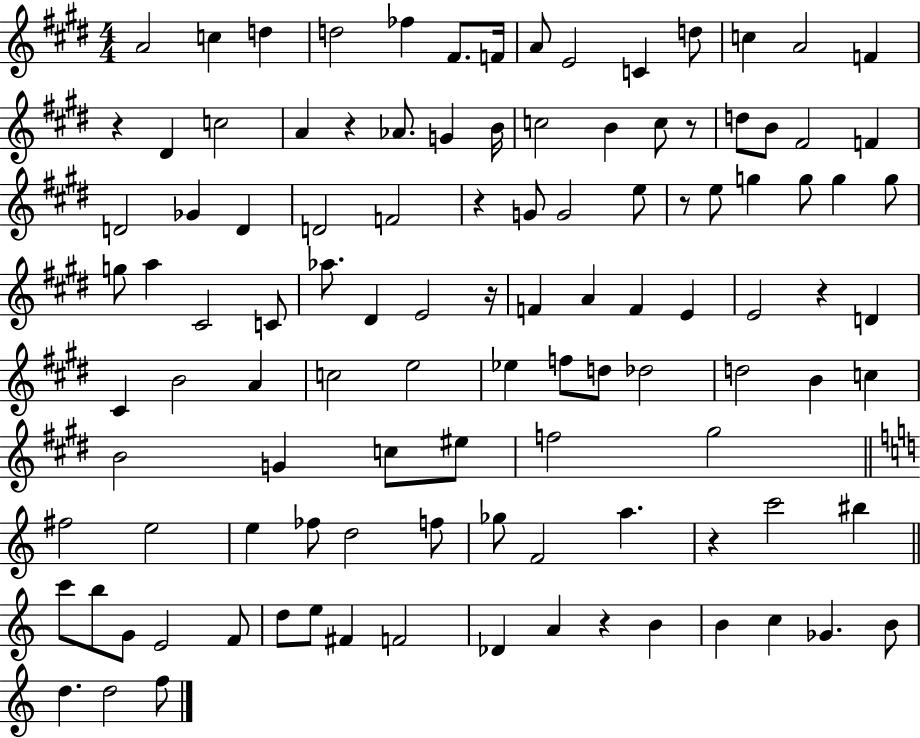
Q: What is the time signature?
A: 4/4